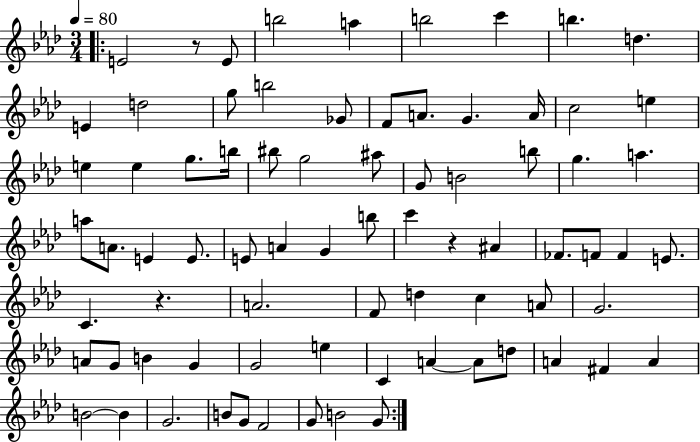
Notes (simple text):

E4/h R/e E4/e B5/h A5/q B5/h C6/q B5/q. D5/q. E4/q D5/h G5/e B5/h Gb4/e F4/e A4/e. G4/q. A4/s C5/h E5/q E5/q E5/q G5/e. B5/s B#5/e G5/h A#5/e G4/e B4/h B5/e G5/q. A5/q. A5/e A4/e. E4/q E4/e. E4/e A4/q G4/q B5/e C6/q R/q A#4/q Fb4/e. F4/e F4/q E4/e. C4/q. R/q. A4/h. F4/e D5/q C5/q A4/e G4/h. A4/e G4/e B4/q G4/q G4/h E5/q C4/q A4/q A4/e D5/e A4/q F#4/q A4/q B4/h B4/q G4/h. B4/e G4/e F4/h G4/e B4/h G4/e